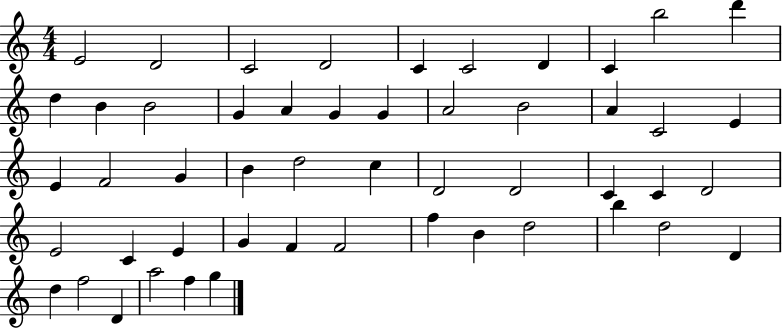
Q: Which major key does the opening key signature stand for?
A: C major